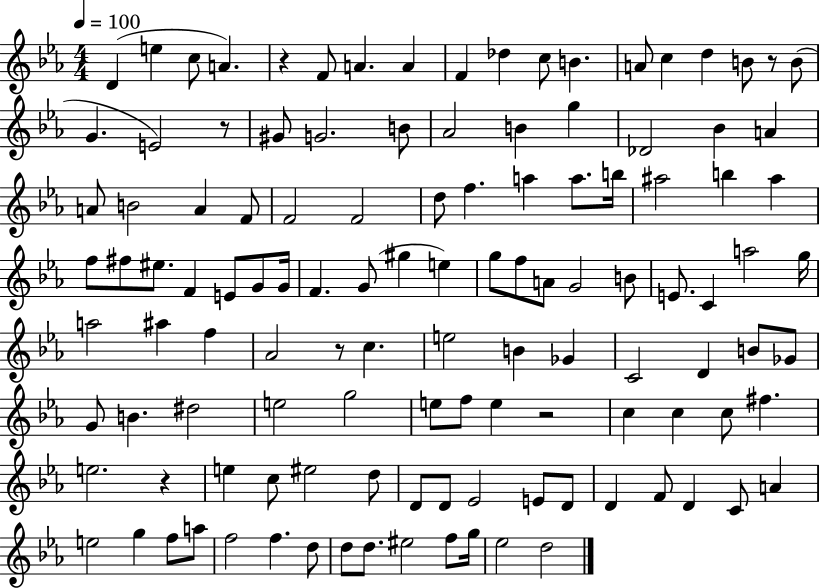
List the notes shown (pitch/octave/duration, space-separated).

D4/q E5/q C5/e A4/q. R/q F4/e A4/q. A4/q F4/q Db5/q C5/e B4/q. A4/e C5/q D5/q B4/e R/e B4/e G4/q. E4/h R/e G#4/e G4/h. B4/e Ab4/h B4/q G5/q Db4/h Bb4/q A4/q A4/e B4/h A4/q F4/e F4/h F4/h D5/e F5/q. A5/q A5/e. B5/s A#5/h B5/q A#5/q F5/e F#5/e E#5/e. F4/q E4/e G4/e G4/s F4/q. G4/e G#5/q E5/q G5/e F5/e A4/e G4/h B4/e E4/e. C4/q A5/h G5/s A5/h A#5/q F5/q Ab4/h R/e C5/q. E5/h B4/q Gb4/q C4/h D4/q B4/e Gb4/e G4/e B4/q. D#5/h E5/h G5/h E5/e F5/e E5/q R/h C5/q C5/q C5/e F#5/q. E5/h. R/q E5/q C5/e E#5/h D5/e D4/e D4/e Eb4/h E4/e D4/e D4/q F4/e D4/q C4/e A4/q E5/h G5/q F5/e A5/e F5/h F5/q. D5/e D5/e D5/e. E#5/h F5/e G5/s Eb5/h D5/h